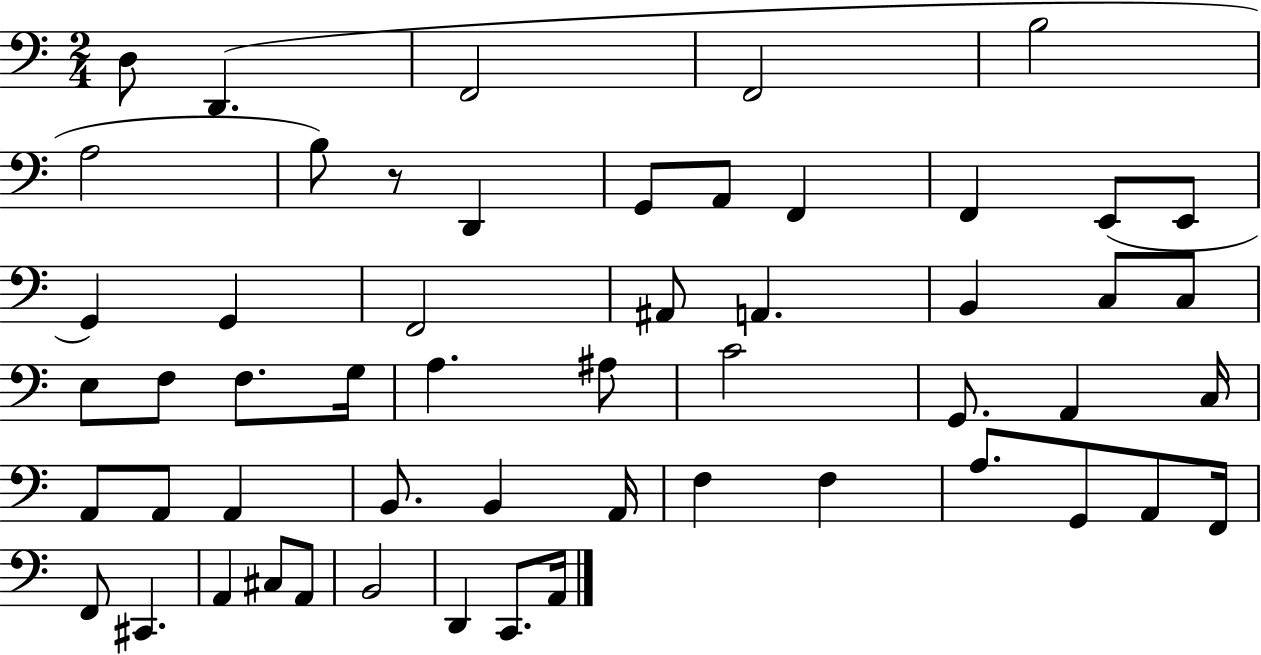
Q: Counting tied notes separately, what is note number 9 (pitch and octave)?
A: G2